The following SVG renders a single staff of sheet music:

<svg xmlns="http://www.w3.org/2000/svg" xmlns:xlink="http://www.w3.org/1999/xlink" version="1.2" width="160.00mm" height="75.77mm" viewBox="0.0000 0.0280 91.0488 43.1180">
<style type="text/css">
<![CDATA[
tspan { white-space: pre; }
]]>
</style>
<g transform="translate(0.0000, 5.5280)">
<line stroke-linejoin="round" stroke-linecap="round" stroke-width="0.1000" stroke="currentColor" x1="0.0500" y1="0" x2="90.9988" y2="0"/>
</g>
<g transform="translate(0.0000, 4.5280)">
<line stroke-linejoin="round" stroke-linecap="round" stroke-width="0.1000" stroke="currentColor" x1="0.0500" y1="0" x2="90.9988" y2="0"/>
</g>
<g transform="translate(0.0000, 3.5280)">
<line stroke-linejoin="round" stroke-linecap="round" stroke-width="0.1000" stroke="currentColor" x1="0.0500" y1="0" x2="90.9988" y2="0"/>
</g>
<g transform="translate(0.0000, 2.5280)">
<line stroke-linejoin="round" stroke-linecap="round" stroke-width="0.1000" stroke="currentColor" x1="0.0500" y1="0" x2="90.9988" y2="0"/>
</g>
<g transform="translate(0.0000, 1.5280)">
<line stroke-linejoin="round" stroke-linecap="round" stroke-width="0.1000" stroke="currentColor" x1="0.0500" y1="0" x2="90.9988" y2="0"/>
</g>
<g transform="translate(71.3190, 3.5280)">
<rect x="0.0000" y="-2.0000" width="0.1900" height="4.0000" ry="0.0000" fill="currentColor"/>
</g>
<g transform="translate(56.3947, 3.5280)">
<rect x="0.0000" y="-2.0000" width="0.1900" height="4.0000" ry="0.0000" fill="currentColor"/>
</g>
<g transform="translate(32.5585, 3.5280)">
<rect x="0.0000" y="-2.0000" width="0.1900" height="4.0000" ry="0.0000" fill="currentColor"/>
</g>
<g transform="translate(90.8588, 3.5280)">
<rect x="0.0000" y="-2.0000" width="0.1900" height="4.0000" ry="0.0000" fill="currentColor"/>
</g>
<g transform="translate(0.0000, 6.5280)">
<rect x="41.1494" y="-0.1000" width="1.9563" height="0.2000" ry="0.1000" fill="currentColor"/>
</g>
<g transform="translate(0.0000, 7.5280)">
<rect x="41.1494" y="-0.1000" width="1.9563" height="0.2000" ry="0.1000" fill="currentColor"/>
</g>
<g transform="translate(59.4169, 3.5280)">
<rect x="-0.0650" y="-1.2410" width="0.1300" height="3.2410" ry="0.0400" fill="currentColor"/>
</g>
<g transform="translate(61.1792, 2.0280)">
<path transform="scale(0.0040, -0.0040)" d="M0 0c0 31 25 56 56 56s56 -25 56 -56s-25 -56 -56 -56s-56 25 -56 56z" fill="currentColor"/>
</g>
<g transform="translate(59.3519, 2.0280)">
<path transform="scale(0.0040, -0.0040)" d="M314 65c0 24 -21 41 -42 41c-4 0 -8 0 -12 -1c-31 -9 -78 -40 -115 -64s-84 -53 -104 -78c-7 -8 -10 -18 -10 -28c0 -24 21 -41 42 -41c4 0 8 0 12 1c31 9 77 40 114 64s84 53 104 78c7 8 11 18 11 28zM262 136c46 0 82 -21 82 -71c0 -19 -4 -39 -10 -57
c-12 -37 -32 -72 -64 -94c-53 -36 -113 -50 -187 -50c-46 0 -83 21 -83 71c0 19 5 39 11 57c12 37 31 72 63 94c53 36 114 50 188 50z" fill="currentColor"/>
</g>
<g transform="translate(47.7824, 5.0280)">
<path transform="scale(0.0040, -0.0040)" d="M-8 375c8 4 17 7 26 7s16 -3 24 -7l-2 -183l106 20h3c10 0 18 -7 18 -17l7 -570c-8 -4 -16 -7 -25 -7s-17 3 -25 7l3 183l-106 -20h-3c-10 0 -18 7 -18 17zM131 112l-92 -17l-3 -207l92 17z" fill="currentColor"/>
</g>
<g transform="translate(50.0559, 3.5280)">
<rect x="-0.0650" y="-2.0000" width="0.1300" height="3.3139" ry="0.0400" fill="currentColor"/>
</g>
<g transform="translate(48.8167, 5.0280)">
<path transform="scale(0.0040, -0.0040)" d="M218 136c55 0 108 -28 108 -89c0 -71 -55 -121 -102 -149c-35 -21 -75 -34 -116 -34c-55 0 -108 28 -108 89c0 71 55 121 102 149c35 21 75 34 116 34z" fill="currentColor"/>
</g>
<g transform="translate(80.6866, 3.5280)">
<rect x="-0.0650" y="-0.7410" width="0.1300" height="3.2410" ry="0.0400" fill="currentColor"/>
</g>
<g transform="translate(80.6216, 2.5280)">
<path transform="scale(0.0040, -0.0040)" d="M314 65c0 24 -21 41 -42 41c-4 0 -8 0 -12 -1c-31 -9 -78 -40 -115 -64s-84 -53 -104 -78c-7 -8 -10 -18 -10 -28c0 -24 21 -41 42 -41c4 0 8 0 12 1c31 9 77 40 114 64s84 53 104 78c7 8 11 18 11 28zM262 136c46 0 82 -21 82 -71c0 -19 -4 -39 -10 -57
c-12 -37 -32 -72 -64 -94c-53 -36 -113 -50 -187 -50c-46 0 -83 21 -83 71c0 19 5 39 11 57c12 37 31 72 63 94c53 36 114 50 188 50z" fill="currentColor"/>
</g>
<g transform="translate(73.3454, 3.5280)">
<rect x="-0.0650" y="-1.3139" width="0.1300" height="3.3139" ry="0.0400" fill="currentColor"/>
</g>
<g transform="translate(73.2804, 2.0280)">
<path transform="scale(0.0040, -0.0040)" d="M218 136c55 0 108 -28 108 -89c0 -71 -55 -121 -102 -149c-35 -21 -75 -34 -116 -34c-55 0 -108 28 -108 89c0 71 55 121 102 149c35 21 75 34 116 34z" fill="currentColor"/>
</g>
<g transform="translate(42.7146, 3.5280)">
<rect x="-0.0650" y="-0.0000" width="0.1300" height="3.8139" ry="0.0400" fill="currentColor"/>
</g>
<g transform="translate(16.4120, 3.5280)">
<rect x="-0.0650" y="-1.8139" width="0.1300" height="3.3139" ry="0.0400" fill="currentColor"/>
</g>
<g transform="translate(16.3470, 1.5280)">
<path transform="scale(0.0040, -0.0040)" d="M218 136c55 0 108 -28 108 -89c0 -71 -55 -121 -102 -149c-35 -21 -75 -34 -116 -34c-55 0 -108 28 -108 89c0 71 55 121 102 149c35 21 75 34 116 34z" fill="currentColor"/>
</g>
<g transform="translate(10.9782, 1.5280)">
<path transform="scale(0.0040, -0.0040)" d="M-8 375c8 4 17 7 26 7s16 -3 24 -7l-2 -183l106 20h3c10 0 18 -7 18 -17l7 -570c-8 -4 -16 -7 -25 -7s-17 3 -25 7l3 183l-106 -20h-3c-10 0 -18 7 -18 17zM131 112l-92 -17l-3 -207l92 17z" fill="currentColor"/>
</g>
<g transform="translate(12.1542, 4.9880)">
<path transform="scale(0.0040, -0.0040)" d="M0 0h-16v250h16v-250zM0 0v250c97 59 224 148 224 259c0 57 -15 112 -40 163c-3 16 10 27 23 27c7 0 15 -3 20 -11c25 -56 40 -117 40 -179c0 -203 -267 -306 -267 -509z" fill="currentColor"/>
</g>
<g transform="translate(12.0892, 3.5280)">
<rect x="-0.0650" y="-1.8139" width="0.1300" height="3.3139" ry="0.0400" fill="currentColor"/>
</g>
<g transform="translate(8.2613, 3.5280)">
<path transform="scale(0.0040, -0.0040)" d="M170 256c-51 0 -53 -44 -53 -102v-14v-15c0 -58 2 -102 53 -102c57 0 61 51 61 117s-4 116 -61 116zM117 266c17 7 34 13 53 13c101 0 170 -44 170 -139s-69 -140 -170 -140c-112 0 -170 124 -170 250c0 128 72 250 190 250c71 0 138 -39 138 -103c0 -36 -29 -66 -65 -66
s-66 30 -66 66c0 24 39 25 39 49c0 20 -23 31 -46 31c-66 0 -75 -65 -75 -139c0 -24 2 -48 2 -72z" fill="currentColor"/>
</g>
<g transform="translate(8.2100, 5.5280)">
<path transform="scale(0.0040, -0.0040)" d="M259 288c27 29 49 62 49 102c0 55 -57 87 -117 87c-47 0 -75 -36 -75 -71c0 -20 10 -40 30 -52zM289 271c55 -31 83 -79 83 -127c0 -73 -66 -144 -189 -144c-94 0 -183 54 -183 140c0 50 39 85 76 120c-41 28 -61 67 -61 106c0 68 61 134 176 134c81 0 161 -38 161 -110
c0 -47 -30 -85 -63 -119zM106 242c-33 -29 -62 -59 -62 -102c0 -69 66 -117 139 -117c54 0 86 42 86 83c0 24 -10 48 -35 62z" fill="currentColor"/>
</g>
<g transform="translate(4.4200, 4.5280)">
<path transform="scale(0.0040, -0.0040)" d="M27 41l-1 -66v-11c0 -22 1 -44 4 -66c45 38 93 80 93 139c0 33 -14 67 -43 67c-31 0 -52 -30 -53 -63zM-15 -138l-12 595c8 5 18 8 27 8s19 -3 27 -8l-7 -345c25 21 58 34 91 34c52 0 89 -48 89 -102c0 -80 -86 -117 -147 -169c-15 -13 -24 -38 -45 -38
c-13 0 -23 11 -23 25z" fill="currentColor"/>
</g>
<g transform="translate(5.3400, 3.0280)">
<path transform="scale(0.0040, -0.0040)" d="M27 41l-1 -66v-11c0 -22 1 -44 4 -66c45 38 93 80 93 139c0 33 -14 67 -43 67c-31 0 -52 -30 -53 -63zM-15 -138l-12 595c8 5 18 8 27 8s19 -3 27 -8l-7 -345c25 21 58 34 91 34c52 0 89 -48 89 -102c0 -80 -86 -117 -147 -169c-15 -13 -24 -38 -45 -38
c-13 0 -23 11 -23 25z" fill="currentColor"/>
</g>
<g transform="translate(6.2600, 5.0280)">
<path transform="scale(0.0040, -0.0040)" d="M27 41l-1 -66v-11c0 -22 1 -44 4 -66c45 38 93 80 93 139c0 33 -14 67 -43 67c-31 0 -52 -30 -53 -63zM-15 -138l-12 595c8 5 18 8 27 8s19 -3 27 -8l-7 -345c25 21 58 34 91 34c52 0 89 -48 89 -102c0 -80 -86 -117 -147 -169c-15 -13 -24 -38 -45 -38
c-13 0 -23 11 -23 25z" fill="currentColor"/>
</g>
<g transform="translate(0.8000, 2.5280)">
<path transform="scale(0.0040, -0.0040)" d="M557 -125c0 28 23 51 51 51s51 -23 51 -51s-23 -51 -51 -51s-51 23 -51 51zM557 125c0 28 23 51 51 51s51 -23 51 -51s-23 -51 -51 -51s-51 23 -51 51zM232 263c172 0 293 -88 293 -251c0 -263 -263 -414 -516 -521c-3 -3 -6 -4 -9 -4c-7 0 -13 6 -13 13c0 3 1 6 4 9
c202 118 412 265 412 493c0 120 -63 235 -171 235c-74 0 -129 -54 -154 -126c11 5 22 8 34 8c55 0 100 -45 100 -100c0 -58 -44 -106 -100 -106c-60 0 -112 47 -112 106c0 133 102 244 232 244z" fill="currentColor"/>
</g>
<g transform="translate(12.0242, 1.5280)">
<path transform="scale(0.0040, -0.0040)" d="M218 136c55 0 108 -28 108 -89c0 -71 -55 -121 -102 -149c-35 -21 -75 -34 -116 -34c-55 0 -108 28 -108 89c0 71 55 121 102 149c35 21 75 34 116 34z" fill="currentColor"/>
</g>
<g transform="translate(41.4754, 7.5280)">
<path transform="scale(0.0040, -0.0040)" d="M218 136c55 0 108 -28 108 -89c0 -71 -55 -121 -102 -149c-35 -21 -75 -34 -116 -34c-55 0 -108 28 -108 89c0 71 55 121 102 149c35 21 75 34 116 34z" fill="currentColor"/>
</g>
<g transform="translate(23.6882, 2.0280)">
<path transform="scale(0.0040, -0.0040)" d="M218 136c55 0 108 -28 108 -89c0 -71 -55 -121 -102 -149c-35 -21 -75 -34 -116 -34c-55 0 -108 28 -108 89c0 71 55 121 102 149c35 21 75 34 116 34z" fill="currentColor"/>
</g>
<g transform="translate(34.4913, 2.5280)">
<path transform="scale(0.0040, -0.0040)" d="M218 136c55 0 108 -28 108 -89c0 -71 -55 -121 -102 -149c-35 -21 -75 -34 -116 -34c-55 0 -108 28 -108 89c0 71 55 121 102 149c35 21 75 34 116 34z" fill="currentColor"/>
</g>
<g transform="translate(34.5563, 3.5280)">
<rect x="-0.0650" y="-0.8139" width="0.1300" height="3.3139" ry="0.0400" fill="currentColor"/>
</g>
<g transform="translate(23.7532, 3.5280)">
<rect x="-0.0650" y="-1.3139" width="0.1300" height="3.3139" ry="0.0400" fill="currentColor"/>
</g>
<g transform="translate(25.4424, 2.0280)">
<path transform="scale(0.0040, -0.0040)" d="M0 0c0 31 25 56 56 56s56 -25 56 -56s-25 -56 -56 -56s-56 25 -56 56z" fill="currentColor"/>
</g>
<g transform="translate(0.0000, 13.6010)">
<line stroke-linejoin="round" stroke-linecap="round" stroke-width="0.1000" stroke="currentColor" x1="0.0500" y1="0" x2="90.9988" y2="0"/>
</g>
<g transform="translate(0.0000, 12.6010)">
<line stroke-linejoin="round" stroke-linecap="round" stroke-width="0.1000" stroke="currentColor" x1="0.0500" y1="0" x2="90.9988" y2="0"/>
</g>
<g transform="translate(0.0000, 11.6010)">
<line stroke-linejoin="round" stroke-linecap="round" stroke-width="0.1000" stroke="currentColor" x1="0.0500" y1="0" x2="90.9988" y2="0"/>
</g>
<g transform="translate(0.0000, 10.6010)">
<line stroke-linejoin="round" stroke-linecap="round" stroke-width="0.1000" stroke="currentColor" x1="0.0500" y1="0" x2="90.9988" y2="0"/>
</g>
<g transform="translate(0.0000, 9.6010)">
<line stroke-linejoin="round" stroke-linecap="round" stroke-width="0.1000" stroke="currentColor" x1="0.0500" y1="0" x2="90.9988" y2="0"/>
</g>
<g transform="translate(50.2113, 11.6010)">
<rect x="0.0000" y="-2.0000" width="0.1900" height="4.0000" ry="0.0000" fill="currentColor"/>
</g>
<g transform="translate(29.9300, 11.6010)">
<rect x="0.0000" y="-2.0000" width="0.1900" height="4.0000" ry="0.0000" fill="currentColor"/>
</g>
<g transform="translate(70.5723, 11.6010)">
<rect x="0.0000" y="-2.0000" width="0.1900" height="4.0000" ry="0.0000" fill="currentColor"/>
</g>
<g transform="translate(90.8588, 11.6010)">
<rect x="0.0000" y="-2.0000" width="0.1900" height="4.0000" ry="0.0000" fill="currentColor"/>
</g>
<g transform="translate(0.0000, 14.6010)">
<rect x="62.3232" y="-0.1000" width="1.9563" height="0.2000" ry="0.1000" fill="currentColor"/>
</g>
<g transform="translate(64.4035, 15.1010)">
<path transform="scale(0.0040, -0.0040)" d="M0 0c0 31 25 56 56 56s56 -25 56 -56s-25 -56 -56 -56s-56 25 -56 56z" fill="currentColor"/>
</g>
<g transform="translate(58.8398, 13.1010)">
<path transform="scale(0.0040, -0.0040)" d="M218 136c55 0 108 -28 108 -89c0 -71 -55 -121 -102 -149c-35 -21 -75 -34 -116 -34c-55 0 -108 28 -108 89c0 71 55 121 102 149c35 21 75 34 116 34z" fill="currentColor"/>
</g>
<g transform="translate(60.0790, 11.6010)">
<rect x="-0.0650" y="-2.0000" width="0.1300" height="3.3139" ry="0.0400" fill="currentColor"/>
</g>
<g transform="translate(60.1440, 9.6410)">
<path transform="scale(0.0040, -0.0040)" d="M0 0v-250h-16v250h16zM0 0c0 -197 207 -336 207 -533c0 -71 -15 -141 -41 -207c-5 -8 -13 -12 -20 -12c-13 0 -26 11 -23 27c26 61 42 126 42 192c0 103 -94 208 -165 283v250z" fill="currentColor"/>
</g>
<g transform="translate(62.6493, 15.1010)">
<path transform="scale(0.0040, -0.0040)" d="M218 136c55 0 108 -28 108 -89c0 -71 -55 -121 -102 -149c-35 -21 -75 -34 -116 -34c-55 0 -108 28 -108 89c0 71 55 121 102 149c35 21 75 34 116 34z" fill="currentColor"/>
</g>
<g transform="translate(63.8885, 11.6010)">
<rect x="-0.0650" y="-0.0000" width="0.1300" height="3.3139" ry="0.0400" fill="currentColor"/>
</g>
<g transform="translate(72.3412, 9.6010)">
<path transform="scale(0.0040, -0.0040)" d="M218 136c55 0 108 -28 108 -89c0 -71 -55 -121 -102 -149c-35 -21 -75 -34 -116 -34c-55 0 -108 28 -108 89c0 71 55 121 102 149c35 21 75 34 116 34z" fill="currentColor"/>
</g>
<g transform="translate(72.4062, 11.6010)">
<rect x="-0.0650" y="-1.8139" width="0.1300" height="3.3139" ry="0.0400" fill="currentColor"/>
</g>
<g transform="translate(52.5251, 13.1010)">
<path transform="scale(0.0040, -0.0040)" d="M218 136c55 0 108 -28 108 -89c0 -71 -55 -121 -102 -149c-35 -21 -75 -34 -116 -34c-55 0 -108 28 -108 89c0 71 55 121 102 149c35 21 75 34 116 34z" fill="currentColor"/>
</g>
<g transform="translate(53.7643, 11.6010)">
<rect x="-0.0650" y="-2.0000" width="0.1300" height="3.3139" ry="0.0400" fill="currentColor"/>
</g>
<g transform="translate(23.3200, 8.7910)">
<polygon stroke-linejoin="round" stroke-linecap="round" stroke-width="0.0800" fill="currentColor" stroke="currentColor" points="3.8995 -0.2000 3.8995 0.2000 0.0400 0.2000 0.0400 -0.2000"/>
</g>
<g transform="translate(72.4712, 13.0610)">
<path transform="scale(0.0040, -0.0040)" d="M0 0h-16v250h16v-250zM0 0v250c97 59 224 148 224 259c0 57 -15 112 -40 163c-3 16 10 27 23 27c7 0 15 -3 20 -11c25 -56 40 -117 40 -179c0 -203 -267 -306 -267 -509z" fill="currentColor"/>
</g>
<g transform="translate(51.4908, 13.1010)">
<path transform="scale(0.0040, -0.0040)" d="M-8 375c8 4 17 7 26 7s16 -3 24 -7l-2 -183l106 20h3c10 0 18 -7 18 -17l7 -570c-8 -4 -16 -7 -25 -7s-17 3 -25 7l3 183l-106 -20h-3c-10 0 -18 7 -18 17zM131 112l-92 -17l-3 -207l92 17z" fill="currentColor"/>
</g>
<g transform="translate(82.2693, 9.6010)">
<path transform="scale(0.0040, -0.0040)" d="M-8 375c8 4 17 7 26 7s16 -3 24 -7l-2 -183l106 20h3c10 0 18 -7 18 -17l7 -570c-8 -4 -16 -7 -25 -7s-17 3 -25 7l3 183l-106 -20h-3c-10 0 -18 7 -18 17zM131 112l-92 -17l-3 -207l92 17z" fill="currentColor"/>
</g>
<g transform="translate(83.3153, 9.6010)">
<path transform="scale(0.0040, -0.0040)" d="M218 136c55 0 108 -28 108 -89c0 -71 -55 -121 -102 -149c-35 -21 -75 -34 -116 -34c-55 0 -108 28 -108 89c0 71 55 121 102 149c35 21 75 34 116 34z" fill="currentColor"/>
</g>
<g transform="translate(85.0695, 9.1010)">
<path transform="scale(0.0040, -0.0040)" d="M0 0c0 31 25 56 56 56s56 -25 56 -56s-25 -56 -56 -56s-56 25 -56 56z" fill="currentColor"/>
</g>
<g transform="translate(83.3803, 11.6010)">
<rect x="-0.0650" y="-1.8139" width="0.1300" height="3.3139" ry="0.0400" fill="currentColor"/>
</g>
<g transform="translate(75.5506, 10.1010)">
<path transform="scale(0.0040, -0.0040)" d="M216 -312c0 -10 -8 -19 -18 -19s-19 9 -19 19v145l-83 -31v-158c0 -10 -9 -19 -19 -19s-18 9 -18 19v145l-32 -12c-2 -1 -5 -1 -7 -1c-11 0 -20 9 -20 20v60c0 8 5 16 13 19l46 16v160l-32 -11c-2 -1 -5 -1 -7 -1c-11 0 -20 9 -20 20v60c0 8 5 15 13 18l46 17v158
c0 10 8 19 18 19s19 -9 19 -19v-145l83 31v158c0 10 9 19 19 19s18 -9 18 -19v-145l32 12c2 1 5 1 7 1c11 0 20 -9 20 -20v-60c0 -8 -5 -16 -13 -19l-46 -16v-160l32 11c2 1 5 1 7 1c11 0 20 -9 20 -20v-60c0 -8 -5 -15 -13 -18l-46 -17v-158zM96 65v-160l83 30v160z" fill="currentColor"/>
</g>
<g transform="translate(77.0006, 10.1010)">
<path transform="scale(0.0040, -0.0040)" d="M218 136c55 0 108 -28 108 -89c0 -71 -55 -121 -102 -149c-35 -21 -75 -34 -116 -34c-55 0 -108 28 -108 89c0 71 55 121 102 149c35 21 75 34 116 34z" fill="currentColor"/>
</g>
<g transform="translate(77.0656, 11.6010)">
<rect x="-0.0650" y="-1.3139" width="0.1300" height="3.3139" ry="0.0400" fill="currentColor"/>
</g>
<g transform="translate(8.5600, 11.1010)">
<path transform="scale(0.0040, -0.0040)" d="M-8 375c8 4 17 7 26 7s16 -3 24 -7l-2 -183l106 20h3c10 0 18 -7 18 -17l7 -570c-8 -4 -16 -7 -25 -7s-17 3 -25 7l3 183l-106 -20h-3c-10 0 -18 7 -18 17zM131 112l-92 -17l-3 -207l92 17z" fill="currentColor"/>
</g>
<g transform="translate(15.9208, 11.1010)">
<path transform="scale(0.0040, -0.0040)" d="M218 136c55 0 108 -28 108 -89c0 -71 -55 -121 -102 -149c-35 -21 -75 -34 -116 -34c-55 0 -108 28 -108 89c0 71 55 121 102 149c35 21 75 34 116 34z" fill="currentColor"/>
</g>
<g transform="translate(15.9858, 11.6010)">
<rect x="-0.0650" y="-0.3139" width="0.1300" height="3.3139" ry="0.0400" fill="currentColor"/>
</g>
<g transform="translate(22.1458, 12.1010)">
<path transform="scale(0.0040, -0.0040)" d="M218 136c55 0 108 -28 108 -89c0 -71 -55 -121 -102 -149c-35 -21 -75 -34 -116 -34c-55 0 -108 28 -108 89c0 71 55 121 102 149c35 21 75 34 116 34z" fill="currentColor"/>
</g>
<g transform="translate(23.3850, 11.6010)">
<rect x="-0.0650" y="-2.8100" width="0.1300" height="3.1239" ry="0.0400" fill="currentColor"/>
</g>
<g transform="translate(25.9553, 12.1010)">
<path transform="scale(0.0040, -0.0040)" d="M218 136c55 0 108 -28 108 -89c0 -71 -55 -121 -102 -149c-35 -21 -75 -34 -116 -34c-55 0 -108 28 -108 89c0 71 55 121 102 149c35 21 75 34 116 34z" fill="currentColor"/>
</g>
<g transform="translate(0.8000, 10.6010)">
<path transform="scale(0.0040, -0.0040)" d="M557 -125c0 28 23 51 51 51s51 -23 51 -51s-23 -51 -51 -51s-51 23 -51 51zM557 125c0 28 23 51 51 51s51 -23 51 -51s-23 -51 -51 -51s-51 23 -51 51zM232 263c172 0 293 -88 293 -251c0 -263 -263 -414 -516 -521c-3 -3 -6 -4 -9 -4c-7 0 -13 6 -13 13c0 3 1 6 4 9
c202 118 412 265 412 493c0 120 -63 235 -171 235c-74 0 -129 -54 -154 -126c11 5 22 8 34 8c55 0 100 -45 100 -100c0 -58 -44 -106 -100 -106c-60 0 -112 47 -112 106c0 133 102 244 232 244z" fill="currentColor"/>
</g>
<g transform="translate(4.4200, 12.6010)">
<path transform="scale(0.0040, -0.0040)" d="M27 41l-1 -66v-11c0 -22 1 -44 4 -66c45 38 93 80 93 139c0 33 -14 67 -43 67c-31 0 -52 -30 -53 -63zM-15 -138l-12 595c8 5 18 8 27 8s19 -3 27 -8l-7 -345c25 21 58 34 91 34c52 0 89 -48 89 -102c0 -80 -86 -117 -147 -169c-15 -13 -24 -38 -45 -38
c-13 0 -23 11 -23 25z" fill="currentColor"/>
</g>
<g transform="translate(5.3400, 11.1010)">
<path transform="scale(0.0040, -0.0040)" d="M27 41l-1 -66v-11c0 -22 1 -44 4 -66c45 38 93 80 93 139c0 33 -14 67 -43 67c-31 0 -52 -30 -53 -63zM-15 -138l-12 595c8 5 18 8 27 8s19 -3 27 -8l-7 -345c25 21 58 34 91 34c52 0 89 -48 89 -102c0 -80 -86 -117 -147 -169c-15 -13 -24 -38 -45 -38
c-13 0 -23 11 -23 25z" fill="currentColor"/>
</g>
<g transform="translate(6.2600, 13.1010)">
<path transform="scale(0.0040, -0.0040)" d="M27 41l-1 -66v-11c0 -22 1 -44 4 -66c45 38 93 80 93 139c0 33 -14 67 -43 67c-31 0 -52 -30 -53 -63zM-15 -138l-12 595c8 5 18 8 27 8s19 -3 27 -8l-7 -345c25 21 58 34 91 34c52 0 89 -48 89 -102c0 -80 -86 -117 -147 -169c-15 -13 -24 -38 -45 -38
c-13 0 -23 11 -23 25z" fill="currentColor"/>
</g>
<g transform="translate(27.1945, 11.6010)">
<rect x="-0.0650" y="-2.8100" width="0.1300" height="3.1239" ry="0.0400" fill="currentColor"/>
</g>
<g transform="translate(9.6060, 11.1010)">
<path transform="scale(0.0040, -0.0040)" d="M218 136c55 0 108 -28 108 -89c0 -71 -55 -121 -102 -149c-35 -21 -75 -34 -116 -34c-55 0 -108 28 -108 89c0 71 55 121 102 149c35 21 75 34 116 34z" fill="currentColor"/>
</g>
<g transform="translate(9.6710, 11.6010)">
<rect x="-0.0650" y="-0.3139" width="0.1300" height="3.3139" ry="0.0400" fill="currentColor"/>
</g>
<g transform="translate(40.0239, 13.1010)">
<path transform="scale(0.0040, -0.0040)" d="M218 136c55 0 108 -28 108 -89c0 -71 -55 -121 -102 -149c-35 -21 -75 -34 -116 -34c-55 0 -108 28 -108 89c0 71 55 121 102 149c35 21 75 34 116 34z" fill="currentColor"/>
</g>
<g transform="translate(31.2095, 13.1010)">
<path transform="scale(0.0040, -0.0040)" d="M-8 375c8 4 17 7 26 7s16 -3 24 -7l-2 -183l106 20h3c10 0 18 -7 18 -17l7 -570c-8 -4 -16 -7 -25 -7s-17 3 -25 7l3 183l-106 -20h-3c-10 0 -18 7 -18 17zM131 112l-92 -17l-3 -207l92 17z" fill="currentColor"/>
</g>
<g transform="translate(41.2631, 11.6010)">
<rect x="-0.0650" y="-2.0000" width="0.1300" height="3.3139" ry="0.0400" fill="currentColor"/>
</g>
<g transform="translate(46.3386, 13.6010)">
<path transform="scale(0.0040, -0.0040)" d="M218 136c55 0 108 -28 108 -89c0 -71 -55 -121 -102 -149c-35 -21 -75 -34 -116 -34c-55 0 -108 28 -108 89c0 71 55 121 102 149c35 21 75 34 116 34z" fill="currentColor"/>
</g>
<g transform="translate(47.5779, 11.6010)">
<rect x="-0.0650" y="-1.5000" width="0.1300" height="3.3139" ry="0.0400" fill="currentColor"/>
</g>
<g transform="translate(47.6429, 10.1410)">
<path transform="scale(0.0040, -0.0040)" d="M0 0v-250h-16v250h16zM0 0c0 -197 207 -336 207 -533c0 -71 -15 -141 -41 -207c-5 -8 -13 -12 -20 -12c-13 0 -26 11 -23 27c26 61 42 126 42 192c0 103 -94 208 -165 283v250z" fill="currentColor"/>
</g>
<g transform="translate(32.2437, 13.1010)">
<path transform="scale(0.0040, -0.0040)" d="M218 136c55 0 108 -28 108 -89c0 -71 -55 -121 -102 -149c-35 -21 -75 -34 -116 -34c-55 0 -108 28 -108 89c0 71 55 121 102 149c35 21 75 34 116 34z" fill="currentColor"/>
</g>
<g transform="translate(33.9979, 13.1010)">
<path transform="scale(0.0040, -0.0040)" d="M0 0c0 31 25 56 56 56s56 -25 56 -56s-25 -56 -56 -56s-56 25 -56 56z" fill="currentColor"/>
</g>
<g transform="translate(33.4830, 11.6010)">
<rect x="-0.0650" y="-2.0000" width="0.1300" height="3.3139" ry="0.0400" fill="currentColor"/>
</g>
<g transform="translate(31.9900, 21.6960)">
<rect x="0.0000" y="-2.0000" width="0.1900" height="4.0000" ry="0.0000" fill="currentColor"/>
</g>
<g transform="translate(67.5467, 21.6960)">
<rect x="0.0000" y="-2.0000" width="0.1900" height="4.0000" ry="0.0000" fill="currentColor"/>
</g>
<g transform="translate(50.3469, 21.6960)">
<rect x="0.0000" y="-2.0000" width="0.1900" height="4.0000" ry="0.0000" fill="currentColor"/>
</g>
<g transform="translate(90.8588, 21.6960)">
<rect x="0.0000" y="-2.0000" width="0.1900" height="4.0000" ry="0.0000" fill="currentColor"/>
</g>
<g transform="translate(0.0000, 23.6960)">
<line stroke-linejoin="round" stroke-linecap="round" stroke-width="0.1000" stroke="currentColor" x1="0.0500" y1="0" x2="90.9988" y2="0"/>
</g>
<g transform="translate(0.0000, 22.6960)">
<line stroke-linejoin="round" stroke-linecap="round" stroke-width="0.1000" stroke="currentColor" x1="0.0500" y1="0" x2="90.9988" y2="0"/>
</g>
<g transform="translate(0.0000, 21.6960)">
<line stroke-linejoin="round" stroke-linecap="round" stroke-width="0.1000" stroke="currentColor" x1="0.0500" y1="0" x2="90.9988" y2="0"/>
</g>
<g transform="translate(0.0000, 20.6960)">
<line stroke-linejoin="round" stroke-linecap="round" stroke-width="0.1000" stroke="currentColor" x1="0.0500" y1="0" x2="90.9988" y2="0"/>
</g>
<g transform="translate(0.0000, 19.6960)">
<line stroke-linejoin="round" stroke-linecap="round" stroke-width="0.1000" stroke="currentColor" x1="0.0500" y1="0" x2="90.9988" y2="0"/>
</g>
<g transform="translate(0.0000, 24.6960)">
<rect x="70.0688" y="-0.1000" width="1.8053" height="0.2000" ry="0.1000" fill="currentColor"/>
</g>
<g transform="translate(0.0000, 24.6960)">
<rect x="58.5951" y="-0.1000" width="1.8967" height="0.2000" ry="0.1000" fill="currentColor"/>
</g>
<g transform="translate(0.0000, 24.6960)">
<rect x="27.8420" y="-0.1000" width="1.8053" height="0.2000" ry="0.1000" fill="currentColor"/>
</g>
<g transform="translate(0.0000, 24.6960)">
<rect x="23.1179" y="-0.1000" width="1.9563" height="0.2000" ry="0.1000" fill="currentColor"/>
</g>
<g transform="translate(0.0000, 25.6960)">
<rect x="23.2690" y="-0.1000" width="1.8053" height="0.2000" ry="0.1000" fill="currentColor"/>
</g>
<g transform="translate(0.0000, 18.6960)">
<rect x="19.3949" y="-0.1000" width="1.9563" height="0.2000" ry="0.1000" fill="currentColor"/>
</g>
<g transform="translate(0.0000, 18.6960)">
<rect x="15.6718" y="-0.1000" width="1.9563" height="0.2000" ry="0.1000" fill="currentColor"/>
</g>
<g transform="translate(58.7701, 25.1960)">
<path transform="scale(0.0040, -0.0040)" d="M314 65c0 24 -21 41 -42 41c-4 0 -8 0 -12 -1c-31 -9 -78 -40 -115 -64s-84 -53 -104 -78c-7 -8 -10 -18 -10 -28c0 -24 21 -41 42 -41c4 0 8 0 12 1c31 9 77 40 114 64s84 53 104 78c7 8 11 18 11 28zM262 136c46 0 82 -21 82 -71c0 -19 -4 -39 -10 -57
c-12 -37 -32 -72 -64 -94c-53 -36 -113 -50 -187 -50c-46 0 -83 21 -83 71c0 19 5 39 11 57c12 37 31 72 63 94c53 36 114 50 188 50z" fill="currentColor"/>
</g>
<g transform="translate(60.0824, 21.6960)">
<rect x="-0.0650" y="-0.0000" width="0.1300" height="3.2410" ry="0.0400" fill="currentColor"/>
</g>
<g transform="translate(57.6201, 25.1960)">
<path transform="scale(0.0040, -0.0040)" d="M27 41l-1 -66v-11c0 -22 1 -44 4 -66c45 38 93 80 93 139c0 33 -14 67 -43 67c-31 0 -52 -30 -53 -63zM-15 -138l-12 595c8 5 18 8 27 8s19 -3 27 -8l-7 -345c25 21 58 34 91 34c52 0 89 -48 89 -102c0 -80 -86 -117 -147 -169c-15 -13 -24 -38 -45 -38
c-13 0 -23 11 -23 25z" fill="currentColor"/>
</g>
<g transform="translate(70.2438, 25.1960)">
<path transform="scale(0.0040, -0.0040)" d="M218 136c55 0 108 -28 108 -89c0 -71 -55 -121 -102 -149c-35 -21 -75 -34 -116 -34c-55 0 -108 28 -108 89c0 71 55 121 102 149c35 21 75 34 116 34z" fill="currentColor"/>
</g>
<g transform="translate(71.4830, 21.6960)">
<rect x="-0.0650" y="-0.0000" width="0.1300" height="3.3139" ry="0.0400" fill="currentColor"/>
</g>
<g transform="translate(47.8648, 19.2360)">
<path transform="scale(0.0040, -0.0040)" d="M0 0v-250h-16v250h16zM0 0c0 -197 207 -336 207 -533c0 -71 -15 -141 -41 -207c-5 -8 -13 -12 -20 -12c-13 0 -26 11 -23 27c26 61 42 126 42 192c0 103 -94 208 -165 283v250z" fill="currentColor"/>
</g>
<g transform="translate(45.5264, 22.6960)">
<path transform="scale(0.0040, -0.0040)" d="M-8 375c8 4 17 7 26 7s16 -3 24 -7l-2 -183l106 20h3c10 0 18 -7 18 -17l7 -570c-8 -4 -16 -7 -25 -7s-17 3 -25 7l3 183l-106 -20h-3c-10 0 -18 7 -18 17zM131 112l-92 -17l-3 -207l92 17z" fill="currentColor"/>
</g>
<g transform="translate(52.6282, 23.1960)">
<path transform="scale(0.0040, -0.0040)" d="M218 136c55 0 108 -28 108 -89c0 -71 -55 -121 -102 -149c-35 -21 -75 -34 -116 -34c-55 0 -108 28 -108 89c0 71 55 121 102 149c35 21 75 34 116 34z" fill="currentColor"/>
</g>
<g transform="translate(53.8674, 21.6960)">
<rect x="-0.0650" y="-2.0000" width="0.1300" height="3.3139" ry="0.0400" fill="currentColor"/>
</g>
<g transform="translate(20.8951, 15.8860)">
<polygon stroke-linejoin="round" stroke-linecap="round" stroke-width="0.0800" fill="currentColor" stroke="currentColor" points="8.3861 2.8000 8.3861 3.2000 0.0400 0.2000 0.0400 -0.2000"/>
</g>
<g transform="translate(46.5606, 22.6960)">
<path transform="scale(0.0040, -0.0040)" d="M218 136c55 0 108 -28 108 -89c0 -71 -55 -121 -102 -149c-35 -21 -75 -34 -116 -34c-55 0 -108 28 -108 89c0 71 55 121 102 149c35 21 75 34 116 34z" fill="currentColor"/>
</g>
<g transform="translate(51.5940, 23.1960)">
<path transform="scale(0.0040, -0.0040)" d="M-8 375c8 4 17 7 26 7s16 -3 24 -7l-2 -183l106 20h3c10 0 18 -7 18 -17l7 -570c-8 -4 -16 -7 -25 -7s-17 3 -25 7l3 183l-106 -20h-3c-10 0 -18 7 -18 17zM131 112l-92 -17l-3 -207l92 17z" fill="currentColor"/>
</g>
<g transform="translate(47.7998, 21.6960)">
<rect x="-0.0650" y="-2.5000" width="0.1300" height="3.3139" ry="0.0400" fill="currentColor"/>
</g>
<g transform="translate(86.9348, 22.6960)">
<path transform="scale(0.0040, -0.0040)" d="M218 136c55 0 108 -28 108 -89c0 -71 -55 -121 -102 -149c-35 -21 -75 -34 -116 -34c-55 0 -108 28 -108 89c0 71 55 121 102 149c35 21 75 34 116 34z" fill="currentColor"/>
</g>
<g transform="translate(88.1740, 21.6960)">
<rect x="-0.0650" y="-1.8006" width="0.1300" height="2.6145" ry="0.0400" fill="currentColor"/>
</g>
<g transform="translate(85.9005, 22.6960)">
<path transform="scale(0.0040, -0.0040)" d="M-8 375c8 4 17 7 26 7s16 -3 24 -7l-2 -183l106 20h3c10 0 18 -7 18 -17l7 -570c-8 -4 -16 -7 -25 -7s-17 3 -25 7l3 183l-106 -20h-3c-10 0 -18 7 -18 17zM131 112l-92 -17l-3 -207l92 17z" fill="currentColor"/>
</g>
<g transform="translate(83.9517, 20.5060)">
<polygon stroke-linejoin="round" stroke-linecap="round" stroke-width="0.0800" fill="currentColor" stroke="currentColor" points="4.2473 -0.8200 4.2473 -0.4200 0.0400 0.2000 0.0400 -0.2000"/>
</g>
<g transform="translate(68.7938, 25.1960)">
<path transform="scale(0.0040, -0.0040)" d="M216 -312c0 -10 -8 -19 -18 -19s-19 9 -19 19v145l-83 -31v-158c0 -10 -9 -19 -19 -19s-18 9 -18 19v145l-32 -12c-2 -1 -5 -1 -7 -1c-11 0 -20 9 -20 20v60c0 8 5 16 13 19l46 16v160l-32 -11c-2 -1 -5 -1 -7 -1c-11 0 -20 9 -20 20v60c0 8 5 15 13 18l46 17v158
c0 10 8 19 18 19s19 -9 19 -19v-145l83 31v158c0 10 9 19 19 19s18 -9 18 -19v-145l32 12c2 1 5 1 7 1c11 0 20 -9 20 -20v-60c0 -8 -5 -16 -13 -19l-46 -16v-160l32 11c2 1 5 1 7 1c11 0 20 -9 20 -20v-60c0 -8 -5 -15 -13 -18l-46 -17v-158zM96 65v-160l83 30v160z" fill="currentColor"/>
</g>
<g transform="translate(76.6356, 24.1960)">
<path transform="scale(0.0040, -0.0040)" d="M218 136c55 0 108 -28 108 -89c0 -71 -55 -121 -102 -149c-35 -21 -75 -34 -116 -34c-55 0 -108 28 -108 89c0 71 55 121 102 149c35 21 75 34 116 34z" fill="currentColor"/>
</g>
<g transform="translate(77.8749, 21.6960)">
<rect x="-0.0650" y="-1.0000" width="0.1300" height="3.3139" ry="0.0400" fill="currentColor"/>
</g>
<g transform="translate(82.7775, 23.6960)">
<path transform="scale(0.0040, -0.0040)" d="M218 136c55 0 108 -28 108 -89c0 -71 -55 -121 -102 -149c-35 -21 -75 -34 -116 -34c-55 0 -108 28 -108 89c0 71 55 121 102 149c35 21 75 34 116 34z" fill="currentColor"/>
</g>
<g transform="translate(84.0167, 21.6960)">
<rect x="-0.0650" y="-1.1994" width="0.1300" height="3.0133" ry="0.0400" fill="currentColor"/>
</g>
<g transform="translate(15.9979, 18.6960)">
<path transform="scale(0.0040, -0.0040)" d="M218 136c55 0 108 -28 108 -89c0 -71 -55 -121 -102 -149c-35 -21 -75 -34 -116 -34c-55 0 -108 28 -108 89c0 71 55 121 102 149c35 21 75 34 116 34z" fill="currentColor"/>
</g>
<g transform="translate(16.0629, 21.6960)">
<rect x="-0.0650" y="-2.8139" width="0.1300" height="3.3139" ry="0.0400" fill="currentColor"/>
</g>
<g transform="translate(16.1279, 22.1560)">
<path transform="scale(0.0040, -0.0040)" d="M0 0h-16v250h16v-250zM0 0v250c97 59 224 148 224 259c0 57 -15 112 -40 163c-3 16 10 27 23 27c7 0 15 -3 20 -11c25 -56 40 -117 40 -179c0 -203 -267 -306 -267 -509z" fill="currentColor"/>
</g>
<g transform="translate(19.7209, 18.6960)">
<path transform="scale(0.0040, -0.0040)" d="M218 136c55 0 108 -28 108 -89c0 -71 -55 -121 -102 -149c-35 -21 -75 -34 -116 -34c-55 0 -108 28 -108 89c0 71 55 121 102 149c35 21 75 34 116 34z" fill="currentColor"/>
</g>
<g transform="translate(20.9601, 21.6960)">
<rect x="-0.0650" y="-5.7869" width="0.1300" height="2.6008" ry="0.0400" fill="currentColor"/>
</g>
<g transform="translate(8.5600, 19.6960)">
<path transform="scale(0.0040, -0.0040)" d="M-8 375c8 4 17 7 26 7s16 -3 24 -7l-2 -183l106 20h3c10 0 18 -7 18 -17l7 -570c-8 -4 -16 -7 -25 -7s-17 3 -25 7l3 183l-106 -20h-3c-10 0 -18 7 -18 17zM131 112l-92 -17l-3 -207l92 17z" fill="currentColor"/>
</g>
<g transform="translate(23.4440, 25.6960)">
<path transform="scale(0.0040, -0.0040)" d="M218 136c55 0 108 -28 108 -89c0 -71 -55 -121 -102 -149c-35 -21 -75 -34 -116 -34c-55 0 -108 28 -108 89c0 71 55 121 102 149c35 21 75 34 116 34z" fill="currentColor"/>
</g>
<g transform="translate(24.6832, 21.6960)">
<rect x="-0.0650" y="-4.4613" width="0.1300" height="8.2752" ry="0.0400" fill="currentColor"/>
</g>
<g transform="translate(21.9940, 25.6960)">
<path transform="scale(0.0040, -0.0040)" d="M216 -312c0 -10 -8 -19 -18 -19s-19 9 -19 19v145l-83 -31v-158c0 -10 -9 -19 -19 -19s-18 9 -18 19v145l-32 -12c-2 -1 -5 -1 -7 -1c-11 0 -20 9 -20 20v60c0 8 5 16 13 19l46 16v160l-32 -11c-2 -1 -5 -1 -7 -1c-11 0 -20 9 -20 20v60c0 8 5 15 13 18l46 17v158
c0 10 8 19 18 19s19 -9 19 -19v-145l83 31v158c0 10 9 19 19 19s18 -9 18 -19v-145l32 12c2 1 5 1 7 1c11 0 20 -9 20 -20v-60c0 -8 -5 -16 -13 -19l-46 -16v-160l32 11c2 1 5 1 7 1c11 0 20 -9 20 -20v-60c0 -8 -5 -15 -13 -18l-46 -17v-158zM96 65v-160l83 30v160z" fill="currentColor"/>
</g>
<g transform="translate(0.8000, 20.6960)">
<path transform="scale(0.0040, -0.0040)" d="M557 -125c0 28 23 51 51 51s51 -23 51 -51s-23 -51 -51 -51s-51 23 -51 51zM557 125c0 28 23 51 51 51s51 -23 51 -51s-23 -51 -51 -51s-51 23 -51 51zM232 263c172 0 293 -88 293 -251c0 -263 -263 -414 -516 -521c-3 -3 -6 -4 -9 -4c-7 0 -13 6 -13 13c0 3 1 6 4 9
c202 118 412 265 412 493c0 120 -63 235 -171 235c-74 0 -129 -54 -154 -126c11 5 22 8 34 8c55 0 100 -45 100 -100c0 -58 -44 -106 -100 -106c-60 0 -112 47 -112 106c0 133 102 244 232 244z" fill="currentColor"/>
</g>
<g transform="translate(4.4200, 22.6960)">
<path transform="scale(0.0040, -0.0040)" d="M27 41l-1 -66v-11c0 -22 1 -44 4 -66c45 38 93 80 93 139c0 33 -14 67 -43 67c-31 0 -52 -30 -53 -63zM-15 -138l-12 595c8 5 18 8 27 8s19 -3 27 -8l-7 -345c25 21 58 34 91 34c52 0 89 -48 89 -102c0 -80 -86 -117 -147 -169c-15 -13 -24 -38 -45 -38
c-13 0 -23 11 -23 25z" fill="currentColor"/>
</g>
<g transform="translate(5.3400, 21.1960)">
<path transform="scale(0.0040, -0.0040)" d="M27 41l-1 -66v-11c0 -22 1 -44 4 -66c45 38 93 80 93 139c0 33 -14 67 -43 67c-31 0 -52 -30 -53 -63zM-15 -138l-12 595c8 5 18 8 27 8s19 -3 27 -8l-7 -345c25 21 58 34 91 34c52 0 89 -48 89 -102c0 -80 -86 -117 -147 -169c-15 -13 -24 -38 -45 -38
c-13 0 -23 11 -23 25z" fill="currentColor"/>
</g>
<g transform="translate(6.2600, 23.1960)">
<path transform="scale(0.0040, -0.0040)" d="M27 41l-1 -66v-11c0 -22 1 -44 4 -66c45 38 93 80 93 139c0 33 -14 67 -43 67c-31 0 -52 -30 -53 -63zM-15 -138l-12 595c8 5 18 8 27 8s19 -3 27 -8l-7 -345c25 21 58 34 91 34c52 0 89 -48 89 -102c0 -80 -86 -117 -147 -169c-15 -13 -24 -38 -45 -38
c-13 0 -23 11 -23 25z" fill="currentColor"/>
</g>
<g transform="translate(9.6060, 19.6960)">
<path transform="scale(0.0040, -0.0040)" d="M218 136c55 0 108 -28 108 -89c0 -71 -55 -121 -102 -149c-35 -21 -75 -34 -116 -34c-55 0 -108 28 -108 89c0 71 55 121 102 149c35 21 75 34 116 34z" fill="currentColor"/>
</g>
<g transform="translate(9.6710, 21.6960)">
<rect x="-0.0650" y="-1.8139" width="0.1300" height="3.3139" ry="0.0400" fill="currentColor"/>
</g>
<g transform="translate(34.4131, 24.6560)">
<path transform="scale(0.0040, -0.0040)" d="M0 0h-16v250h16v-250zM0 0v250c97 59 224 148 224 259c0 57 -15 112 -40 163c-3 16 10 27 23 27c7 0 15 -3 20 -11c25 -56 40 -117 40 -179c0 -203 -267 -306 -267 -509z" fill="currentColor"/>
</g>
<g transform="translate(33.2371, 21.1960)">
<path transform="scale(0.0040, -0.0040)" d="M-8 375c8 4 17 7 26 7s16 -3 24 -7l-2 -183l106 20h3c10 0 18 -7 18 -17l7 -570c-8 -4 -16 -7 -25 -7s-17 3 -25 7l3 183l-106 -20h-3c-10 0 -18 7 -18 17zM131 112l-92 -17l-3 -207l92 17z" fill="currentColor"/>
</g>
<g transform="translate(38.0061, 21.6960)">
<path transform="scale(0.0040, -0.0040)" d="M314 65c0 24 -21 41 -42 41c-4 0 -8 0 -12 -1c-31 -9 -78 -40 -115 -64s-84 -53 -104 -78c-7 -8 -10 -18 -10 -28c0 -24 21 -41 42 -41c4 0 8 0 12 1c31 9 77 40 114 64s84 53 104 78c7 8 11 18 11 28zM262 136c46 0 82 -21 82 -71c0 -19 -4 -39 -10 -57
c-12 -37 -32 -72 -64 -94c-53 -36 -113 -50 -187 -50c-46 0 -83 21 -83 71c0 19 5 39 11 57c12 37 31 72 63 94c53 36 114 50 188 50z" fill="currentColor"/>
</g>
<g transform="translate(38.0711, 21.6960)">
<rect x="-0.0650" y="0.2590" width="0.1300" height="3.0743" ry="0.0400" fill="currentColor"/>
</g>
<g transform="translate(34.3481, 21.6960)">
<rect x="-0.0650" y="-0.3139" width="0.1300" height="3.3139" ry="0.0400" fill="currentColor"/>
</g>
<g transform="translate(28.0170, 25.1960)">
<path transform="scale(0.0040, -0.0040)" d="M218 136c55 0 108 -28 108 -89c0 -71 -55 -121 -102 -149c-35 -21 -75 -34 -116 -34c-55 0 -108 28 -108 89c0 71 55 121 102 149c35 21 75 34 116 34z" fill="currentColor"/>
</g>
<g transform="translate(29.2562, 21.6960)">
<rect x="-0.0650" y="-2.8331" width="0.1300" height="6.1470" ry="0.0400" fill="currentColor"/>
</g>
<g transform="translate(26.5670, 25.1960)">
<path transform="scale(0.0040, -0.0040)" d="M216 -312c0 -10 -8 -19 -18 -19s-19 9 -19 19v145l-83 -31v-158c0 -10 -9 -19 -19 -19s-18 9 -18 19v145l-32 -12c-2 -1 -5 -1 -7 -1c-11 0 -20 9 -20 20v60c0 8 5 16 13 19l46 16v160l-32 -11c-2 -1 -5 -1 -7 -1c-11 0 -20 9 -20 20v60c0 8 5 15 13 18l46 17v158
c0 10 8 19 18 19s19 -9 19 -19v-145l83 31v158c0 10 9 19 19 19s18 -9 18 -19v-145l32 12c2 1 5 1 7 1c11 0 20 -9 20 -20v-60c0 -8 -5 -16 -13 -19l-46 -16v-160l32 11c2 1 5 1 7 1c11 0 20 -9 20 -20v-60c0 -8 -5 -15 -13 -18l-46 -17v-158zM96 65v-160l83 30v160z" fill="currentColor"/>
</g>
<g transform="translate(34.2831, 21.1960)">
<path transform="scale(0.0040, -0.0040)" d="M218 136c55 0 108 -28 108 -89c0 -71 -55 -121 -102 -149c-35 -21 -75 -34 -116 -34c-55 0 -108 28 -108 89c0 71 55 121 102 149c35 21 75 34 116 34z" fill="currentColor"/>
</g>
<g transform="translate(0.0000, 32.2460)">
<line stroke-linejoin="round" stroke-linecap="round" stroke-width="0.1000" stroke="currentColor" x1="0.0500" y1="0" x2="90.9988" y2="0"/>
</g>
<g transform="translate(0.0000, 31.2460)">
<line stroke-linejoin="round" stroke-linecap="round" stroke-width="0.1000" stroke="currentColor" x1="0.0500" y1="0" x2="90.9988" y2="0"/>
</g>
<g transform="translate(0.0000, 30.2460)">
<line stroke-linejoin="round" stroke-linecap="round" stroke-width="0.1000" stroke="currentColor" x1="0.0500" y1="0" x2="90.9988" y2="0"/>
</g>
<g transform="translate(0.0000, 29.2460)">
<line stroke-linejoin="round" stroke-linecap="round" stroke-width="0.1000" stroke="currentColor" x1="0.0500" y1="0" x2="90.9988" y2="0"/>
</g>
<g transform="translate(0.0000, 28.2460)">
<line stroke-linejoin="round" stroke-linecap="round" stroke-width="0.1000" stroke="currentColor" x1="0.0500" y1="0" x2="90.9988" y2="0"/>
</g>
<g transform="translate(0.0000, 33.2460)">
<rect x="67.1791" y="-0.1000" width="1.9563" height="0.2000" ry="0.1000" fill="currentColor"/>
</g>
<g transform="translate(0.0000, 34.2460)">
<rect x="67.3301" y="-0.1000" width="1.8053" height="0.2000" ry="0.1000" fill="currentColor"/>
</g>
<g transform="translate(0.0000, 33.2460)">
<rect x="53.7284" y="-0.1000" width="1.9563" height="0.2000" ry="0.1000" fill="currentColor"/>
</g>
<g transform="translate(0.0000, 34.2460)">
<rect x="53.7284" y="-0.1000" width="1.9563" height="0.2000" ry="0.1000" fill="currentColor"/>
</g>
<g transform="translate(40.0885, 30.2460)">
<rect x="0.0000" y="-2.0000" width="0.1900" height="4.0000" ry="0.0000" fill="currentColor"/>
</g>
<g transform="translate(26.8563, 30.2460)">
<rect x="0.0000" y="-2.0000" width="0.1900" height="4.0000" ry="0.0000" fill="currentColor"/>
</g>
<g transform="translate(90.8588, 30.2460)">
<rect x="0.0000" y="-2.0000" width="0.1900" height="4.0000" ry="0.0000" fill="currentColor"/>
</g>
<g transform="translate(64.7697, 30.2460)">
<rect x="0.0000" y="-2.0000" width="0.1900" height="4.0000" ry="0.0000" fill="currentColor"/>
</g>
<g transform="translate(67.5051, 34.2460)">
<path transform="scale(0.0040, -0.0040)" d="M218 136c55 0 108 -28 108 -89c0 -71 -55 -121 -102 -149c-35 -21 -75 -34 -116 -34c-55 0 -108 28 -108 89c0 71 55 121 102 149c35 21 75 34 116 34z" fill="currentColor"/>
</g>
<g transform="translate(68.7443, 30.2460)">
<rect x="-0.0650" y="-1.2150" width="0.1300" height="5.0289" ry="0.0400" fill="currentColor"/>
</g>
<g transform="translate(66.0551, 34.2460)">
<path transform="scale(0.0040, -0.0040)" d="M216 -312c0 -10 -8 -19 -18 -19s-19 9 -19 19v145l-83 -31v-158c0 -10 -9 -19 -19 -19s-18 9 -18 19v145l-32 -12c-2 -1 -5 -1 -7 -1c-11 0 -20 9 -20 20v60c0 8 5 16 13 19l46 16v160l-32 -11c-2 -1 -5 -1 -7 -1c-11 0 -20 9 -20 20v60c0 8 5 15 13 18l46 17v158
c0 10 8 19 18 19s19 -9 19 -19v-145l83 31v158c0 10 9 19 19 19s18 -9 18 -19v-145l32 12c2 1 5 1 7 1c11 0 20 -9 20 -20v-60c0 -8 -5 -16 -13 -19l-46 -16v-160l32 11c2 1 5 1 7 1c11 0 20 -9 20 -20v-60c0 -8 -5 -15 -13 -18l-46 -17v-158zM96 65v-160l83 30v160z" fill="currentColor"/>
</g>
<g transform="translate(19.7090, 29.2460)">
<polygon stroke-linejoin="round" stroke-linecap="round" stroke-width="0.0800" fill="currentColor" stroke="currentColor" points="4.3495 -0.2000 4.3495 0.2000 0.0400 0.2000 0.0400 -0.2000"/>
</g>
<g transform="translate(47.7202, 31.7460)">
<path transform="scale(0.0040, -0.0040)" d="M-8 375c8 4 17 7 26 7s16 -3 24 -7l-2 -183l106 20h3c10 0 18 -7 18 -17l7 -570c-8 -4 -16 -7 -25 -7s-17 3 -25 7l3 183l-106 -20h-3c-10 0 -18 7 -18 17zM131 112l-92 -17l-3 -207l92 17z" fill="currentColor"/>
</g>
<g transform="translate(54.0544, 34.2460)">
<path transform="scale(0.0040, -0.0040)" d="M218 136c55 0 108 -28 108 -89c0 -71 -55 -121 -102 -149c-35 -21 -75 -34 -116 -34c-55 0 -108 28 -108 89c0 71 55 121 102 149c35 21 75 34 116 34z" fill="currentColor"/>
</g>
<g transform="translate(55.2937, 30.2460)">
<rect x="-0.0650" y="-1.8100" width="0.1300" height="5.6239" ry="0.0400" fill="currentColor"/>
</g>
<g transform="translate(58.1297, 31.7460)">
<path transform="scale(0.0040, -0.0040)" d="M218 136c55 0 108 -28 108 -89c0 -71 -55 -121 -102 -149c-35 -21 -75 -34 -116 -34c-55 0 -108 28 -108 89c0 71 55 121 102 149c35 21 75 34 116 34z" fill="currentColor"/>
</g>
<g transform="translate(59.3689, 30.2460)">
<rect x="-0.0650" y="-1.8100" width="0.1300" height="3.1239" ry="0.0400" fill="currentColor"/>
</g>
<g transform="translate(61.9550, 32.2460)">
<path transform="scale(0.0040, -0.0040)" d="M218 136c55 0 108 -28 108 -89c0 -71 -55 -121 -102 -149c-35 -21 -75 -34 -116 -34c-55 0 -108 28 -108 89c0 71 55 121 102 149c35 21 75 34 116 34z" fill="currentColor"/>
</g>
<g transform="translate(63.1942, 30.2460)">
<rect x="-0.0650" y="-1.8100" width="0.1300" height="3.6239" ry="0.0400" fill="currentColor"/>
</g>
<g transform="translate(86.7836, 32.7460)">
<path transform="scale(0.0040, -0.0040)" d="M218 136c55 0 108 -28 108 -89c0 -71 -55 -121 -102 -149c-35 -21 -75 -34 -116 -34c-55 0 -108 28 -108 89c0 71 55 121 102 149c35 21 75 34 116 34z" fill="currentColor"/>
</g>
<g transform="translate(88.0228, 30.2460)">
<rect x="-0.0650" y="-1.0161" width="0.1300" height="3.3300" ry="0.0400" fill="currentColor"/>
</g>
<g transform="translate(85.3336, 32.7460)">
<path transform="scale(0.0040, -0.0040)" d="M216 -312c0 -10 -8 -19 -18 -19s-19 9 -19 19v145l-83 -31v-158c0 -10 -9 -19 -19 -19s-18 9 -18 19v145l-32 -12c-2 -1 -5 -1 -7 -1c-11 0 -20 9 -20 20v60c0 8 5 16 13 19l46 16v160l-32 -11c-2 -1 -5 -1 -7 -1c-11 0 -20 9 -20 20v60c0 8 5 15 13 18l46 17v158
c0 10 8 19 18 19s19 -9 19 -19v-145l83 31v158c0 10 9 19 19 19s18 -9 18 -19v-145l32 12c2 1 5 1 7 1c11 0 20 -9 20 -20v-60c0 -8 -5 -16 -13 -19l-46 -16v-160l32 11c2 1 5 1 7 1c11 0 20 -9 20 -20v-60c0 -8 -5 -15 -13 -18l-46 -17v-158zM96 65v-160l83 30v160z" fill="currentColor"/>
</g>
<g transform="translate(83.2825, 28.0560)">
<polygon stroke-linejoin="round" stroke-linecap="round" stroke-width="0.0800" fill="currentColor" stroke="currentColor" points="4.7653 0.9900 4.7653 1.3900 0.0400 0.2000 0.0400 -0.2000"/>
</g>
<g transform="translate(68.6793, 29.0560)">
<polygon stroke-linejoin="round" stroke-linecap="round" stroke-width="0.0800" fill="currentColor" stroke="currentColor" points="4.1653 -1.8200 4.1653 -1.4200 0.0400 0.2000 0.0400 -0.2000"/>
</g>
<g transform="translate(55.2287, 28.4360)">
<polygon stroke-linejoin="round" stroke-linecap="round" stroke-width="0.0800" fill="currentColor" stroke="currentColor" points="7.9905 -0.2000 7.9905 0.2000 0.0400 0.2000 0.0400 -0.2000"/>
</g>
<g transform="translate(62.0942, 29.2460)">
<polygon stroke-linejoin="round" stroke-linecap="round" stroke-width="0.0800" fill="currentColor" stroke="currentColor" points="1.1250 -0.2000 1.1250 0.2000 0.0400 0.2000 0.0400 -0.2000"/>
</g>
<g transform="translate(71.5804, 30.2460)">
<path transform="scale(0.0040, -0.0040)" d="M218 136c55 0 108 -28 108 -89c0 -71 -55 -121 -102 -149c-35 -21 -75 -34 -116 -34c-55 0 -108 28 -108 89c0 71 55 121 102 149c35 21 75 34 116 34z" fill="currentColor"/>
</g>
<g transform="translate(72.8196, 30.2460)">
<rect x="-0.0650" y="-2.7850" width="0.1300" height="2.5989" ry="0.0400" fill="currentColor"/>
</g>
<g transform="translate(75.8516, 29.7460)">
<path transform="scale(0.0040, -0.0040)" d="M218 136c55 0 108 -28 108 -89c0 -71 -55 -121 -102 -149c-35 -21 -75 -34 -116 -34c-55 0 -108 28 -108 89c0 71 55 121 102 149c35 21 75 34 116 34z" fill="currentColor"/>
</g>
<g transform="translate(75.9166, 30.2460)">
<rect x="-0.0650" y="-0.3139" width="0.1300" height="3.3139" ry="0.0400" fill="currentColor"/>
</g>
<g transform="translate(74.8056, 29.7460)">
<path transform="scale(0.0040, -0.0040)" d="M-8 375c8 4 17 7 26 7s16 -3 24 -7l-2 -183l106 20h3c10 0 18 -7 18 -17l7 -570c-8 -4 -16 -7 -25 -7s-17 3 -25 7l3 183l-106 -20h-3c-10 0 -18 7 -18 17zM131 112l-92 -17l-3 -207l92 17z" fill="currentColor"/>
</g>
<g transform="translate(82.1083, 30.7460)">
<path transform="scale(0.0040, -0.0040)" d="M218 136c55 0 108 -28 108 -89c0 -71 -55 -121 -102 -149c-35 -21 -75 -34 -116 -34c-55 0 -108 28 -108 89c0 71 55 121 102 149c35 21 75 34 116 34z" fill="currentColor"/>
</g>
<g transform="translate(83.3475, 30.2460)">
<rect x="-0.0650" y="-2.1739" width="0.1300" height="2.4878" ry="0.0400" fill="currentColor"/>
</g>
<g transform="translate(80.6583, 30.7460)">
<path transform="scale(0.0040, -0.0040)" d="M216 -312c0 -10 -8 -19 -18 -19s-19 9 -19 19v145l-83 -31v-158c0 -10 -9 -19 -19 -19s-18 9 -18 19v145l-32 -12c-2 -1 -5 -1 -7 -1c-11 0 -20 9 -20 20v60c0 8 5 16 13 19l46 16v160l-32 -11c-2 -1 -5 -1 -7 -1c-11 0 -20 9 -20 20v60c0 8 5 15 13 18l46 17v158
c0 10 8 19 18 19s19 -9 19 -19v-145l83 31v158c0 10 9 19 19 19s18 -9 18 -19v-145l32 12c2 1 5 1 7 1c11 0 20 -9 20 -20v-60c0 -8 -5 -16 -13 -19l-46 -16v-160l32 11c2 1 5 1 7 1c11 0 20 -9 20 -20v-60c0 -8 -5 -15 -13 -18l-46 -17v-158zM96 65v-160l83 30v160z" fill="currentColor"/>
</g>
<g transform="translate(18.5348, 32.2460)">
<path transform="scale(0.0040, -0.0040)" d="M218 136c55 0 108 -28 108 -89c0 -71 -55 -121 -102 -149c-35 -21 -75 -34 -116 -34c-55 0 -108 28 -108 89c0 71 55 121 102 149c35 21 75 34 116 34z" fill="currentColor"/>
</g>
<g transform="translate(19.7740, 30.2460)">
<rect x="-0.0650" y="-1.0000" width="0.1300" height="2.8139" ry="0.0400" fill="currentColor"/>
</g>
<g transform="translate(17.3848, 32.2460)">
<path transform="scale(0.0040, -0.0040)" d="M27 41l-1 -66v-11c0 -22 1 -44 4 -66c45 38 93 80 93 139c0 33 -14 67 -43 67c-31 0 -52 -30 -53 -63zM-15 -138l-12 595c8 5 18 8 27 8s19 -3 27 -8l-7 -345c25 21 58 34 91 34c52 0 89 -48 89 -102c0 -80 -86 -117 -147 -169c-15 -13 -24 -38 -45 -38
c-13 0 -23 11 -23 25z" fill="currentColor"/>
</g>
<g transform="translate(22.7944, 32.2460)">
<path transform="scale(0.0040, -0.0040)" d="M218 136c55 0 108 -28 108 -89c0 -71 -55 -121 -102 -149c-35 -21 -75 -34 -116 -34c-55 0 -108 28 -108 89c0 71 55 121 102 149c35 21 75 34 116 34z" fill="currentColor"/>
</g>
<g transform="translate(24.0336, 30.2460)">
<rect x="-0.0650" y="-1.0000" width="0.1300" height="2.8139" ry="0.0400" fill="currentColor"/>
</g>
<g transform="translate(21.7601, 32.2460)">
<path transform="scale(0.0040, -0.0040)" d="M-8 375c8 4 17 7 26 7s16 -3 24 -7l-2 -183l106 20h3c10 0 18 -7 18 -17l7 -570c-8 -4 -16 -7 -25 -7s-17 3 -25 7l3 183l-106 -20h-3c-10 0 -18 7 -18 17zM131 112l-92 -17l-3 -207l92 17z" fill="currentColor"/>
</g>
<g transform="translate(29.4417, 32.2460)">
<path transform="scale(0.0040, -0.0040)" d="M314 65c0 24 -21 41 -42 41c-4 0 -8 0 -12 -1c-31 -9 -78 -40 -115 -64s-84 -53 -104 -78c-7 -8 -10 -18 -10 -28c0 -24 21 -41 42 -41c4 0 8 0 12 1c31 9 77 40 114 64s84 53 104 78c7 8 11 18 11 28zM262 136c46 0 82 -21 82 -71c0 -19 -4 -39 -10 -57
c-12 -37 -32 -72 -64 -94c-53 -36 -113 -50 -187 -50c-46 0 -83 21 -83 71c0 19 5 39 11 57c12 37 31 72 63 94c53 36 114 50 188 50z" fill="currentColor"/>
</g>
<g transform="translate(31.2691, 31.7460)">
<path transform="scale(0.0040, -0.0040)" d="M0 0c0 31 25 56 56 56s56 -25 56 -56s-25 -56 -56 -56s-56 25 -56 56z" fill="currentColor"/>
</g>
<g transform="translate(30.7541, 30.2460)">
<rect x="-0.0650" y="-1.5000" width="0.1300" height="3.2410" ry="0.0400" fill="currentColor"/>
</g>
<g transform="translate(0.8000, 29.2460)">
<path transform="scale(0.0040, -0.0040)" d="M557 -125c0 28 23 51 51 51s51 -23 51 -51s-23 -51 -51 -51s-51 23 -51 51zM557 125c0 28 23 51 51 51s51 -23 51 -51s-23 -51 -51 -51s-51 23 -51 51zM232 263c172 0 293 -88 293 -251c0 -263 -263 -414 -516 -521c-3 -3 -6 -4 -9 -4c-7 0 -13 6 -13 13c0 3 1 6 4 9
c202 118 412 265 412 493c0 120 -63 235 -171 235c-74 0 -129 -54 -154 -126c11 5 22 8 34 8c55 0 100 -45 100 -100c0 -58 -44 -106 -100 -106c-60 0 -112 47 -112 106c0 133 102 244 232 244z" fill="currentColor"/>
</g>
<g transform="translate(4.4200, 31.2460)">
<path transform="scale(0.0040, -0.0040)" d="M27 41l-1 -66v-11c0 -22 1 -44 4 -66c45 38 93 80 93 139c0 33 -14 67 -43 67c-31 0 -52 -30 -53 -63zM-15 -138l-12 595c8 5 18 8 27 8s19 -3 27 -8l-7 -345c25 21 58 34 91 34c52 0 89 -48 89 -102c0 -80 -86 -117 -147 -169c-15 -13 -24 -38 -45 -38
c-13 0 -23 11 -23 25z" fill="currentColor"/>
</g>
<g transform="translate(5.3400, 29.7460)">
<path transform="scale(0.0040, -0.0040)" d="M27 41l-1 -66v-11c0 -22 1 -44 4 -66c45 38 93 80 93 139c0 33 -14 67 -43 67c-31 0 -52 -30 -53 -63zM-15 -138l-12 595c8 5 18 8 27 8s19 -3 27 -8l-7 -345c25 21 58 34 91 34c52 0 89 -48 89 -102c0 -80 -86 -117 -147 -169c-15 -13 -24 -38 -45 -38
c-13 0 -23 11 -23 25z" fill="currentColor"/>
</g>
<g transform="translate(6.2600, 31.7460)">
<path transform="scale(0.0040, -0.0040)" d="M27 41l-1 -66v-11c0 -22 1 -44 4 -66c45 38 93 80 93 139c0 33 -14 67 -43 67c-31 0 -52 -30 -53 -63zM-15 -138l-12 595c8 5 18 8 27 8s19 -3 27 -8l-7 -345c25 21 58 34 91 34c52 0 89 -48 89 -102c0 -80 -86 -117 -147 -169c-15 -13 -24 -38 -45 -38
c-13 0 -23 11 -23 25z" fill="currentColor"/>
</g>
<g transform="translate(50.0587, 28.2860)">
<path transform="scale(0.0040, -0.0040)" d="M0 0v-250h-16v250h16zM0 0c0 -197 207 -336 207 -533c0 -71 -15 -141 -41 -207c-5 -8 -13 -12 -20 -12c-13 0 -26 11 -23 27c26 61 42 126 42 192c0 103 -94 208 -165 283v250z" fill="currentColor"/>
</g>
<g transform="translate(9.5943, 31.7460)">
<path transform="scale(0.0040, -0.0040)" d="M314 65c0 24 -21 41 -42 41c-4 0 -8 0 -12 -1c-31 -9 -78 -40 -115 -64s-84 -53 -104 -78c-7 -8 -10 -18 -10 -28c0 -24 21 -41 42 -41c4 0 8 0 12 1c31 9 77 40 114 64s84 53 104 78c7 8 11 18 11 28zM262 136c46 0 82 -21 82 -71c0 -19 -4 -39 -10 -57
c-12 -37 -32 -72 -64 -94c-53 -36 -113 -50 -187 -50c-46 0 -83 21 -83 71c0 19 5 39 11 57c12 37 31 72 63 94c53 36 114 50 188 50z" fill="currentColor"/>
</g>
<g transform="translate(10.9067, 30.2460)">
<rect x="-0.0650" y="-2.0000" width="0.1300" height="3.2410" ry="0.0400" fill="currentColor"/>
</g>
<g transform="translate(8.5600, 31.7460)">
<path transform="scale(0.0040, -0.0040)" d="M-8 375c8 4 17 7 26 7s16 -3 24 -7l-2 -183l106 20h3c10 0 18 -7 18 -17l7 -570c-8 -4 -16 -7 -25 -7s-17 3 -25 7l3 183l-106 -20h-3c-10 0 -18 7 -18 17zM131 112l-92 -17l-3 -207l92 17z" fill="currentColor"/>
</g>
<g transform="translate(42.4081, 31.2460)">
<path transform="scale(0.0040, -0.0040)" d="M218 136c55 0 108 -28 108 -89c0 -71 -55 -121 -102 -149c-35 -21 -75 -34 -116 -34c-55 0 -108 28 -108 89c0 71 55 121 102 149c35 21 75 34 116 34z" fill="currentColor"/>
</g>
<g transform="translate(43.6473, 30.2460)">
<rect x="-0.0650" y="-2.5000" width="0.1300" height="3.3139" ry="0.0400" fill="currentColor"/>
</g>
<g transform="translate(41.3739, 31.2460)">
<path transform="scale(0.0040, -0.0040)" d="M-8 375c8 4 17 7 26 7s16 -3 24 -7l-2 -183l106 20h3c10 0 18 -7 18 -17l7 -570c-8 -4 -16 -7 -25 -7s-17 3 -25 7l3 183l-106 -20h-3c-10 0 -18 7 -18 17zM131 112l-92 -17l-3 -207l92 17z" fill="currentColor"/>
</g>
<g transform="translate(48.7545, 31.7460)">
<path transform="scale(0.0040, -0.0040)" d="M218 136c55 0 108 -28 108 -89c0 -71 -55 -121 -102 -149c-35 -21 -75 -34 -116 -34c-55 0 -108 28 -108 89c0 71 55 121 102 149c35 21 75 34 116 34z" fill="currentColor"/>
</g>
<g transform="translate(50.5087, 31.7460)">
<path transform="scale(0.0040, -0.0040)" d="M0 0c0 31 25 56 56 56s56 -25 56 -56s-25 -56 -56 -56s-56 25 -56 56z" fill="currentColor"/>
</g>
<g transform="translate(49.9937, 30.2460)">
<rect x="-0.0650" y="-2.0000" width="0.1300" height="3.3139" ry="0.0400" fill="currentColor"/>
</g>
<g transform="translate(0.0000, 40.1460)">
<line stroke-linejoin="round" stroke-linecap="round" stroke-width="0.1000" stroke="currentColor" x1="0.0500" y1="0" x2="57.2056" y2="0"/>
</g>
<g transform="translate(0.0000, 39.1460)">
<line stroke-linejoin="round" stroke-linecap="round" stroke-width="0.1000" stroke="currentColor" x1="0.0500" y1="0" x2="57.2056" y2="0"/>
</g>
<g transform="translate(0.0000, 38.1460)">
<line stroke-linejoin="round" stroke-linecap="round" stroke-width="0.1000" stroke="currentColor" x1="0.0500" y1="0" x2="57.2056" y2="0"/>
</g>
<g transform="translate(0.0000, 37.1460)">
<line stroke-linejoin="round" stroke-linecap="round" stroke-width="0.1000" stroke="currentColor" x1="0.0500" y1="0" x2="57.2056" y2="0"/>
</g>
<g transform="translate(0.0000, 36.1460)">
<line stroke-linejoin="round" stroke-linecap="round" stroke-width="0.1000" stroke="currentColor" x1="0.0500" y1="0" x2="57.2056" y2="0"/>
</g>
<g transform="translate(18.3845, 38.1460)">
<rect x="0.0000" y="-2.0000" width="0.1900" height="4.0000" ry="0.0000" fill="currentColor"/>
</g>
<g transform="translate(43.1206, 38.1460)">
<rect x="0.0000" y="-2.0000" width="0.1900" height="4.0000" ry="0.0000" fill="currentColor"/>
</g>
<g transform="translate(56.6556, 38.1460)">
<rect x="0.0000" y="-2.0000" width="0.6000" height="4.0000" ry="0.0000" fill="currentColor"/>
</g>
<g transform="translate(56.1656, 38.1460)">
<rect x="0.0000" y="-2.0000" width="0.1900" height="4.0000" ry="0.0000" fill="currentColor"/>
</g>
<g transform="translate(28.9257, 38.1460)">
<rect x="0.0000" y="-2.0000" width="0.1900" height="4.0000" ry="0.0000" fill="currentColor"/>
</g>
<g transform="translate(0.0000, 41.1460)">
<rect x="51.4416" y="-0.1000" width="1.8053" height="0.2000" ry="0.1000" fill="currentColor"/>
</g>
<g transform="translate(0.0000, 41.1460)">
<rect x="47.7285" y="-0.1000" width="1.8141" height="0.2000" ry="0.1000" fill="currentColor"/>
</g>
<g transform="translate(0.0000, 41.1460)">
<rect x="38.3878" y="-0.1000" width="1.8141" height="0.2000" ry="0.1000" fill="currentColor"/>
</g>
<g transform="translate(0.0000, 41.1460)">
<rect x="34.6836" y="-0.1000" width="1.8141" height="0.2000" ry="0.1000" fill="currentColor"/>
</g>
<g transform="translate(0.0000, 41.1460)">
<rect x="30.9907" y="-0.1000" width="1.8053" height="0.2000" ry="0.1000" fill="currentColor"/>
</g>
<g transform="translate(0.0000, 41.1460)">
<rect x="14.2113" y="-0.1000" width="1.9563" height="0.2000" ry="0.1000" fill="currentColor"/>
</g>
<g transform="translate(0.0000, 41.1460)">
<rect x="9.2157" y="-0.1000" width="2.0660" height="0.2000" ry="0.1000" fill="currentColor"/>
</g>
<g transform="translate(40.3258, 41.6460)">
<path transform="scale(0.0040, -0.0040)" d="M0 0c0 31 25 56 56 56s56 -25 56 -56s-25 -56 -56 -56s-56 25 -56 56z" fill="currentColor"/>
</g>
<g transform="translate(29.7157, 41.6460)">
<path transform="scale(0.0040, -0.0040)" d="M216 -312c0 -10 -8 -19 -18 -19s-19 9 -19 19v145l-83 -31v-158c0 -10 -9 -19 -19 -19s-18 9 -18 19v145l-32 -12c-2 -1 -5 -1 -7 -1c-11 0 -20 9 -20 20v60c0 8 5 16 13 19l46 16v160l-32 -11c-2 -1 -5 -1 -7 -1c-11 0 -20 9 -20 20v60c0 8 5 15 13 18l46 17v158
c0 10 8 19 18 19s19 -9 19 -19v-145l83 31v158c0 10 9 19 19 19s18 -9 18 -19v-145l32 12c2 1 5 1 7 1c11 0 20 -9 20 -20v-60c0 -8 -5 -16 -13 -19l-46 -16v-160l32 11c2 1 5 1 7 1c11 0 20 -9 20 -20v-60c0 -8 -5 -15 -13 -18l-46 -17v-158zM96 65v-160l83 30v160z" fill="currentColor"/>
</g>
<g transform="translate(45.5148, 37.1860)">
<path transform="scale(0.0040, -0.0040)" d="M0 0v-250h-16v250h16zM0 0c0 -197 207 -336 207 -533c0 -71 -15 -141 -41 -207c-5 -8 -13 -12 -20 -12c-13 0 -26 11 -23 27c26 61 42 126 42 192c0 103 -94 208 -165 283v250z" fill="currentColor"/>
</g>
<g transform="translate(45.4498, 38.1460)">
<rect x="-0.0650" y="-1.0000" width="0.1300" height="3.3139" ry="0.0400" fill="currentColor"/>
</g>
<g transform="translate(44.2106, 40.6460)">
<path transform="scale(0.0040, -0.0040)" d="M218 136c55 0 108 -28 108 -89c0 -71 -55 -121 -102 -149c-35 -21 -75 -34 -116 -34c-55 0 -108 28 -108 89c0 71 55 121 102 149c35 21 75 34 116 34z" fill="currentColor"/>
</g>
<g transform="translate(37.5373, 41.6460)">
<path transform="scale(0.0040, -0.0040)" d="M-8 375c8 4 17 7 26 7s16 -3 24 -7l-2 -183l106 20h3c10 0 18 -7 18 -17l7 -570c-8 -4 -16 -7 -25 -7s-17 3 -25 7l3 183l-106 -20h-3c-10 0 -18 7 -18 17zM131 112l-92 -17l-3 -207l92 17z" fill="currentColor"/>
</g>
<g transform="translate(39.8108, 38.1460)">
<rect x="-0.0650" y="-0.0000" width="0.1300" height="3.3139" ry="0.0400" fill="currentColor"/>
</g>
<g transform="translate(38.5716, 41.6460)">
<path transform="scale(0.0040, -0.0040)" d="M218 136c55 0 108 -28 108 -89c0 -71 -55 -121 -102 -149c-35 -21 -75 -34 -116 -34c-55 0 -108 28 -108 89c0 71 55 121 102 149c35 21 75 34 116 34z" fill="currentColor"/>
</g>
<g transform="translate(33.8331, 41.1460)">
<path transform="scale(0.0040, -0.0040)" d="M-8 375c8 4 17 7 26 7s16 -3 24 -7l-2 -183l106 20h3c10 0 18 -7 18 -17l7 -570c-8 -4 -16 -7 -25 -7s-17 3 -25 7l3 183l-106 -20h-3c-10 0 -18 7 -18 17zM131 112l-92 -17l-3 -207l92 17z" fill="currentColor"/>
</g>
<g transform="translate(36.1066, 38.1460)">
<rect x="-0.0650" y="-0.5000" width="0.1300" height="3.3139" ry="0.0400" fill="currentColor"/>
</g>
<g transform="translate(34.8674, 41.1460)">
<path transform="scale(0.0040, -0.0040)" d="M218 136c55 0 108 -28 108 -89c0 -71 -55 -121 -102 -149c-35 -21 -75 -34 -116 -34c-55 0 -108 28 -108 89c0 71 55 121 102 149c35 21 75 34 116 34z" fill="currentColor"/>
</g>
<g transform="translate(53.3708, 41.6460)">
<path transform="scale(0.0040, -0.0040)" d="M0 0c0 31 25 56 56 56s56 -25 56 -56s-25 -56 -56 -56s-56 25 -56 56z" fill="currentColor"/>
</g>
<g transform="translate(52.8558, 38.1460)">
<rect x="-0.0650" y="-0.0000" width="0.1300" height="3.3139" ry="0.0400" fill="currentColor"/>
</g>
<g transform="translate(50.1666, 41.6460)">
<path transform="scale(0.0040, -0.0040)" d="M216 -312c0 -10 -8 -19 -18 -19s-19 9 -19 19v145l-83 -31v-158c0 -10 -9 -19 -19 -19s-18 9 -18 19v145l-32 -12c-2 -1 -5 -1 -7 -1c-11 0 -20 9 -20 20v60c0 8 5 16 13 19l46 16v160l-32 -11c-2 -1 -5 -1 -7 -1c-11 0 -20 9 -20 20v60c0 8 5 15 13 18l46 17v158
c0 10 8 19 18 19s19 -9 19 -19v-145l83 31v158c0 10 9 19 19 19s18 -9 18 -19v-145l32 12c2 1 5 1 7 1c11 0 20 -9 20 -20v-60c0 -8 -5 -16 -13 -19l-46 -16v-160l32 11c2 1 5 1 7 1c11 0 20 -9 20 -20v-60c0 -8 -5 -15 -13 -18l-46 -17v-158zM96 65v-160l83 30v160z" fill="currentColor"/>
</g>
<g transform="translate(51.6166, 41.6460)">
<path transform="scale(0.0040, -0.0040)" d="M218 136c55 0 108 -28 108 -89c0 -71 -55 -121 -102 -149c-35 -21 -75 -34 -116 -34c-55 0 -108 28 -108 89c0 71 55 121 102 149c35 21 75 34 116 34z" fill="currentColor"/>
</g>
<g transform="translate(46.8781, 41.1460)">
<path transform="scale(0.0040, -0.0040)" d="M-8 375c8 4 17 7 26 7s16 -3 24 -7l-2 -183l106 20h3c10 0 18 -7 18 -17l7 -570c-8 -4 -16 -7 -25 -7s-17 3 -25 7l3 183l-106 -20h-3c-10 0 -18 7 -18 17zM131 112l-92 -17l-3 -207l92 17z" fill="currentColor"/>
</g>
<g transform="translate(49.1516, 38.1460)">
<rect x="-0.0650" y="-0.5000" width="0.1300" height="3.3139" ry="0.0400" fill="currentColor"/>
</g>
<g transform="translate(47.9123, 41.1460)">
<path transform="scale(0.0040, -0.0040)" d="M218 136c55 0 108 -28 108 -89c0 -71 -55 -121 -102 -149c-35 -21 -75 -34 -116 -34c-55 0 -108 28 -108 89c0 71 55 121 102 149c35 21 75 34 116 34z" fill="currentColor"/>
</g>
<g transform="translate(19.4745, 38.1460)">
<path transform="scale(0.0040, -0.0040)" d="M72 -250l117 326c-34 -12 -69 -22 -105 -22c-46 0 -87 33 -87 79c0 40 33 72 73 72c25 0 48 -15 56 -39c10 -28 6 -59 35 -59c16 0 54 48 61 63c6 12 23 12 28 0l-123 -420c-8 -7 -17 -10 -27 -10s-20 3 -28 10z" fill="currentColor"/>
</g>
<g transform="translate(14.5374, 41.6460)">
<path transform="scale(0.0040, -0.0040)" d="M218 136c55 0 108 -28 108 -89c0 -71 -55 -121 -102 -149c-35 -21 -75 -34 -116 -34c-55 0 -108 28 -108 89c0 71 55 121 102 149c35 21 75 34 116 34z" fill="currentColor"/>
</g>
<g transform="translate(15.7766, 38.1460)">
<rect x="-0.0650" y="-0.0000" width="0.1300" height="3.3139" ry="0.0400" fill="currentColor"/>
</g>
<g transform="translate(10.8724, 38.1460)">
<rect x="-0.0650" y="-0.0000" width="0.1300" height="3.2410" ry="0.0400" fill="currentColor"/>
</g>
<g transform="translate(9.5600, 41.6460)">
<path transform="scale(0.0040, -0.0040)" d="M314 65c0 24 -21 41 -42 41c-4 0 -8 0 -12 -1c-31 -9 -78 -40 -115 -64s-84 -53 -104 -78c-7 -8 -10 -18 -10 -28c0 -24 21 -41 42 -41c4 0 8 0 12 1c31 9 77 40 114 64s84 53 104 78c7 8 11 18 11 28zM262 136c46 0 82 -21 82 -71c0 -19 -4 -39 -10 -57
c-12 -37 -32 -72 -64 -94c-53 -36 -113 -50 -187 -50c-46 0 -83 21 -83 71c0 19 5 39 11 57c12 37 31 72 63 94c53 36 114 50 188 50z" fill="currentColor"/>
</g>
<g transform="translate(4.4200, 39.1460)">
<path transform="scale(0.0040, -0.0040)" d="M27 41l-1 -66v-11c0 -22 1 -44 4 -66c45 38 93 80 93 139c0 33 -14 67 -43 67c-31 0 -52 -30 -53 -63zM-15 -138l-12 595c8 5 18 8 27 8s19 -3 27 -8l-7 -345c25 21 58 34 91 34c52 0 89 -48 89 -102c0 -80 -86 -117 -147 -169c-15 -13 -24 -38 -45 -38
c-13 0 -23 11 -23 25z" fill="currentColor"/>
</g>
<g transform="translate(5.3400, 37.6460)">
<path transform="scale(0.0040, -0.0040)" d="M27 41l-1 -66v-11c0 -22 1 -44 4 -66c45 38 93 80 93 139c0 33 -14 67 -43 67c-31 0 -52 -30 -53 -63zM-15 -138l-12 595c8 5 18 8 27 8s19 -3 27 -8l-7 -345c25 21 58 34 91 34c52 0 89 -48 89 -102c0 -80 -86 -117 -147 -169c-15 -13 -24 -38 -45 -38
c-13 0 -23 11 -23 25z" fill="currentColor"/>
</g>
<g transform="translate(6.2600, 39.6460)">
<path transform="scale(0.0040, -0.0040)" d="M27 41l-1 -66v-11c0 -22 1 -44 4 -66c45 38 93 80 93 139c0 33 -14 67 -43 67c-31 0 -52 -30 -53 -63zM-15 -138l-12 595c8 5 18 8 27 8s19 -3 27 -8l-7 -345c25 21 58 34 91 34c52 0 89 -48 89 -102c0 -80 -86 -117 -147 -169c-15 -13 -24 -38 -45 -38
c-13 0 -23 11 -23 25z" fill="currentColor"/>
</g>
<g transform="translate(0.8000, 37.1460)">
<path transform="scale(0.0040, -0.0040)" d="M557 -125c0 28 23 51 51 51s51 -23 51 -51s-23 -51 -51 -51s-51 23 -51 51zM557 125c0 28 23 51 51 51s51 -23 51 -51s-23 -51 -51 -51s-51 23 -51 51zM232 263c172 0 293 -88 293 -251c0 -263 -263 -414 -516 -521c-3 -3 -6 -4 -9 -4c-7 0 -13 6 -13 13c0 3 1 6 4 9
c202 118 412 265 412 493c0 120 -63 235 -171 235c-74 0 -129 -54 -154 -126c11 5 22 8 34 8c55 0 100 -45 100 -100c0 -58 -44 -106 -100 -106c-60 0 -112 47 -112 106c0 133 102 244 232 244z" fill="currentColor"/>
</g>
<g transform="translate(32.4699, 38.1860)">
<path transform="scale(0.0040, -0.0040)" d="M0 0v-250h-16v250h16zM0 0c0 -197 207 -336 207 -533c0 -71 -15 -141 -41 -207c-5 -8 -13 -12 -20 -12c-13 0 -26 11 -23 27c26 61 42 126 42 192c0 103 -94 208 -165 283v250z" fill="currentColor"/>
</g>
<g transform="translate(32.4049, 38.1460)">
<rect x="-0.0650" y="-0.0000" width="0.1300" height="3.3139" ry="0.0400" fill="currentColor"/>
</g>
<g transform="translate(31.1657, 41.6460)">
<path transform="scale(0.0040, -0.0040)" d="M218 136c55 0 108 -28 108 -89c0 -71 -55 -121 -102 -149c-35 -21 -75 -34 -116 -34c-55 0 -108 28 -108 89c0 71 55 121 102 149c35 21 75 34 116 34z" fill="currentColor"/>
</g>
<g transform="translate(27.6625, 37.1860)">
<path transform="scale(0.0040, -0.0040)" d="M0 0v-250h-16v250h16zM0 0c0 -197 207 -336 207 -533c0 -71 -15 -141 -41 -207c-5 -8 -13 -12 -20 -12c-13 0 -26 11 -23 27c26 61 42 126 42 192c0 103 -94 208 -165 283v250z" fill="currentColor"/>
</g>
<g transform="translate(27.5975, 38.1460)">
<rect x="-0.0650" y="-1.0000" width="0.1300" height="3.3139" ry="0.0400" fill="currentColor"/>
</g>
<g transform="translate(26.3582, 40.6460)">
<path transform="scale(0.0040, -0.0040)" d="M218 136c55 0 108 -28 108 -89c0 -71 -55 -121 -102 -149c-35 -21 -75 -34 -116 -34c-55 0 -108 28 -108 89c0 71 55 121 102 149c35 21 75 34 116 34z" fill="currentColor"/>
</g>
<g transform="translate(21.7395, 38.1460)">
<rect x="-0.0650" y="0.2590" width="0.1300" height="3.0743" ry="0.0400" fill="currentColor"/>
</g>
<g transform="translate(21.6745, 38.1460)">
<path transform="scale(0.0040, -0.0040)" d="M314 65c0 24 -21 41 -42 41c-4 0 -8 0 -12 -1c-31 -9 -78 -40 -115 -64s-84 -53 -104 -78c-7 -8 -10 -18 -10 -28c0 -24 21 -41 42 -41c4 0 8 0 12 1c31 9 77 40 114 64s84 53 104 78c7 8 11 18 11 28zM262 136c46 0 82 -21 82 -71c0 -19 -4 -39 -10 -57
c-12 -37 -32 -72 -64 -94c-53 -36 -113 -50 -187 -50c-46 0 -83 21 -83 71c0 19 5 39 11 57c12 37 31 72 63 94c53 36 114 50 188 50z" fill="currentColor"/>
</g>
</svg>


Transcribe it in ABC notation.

X:1
T:
M:6/8
L:1/8
K:Eb clef=bass
=A, =A,2 G,3 | F,2 C,,2 =A,,2 | G,6 | G,2 F,4 |
=E,2 =E,2 C, C, | =A,,3 =A,,2 G,, | =A,,2 =A,, D,,3 | A, ^G,2 =A,3 |
=A,2 C C ^C,, ^D,, | =E, D,4 =B,, | =A,,2 _D,,4 | ^D,,2 F,,2 G,, =B,, |
=A,,4 _G,, =G,, | G,,6 | =B,,2 =A,,3/2 C,, =A,, G,,/2 | ^C,, D, =E,2 ^C, ^F,, |
D,,4 D,,2 | z D,4 F,, | ^D,, =E,,2 =D,,3 | F,, =E,,2 ^D,,3 |]